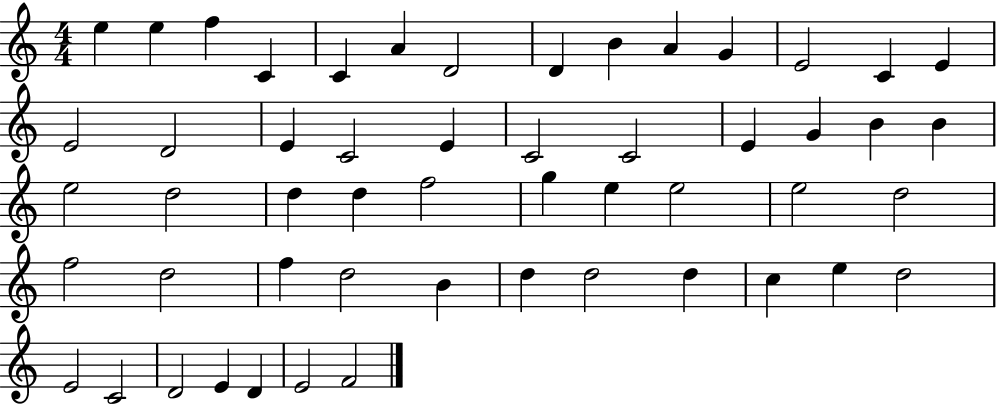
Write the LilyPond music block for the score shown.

{
  \clef treble
  \numericTimeSignature
  \time 4/4
  \key c \major
  e''4 e''4 f''4 c'4 | c'4 a'4 d'2 | d'4 b'4 a'4 g'4 | e'2 c'4 e'4 | \break e'2 d'2 | e'4 c'2 e'4 | c'2 c'2 | e'4 g'4 b'4 b'4 | \break e''2 d''2 | d''4 d''4 f''2 | g''4 e''4 e''2 | e''2 d''2 | \break f''2 d''2 | f''4 d''2 b'4 | d''4 d''2 d''4 | c''4 e''4 d''2 | \break e'2 c'2 | d'2 e'4 d'4 | e'2 f'2 | \bar "|."
}